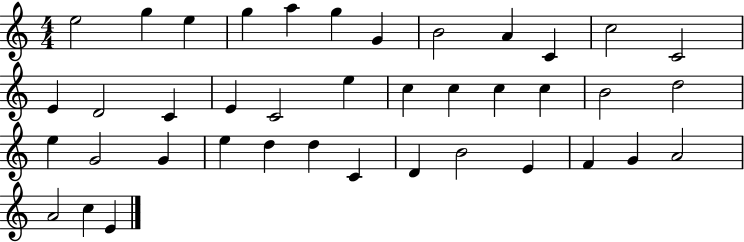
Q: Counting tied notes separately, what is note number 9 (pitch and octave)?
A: A4